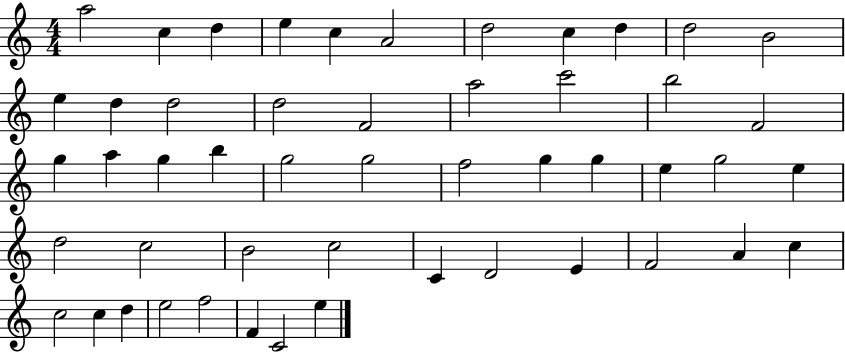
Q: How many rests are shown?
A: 0